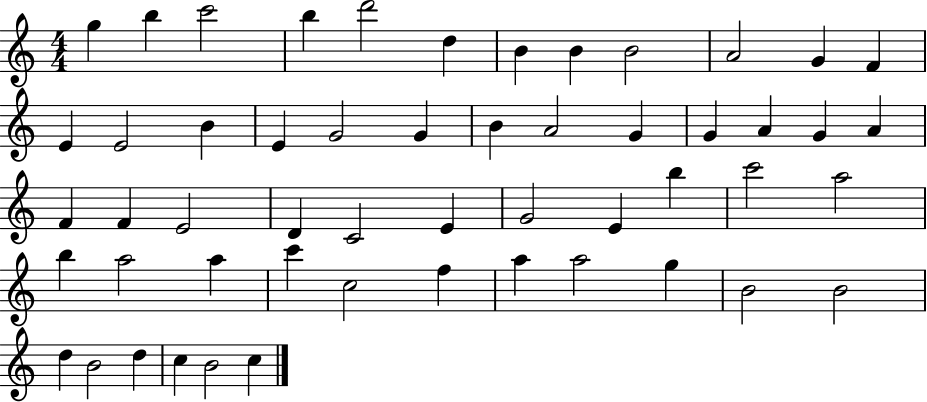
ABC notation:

X:1
T:
M:4/4
L:1/8
K:C
g2 b2 c'4 | b2 d'4 d2 | B2 B2 B4 | A4 G2 F2 |
E2 E4 B2 | E2 G4 G2 | B2 A4 G2 | G2 A2 G2 A2 |
F2 F2 E4 | D2 C4 E2 | G4 E2 b2 | c'4 a4 |
b2 a4 a2 | c'2 c4 f2 | a2 a4 g2 | B4 B4 |
d2 B4 d2 | c2 B4 c2 |]